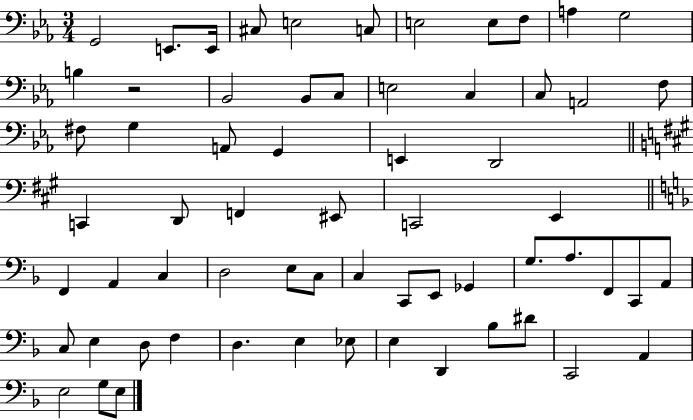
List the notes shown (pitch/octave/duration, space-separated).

G2/h E2/e. E2/s C#3/e E3/h C3/e E3/h E3/e F3/e A3/q G3/h B3/q R/h Bb2/h Bb2/e C3/e E3/h C3/q C3/e A2/h F3/e F#3/e G3/q A2/e G2/q E2/q D2/h C2/q D2/e F2/q E#2/e C2/h E2/q F2/q A2/q C3/q D3/h E3/e C3/e C3/q C2/e E2/e Gb2/q G3/e. A3/e. F2/e C2/e A2/e C3/e E3/q D3/e F3/q D3/q. E3/q Eb3/e E3/q D2/q Bb3/e D#4/e C2/h A2/q E3/h G3/e E3/e